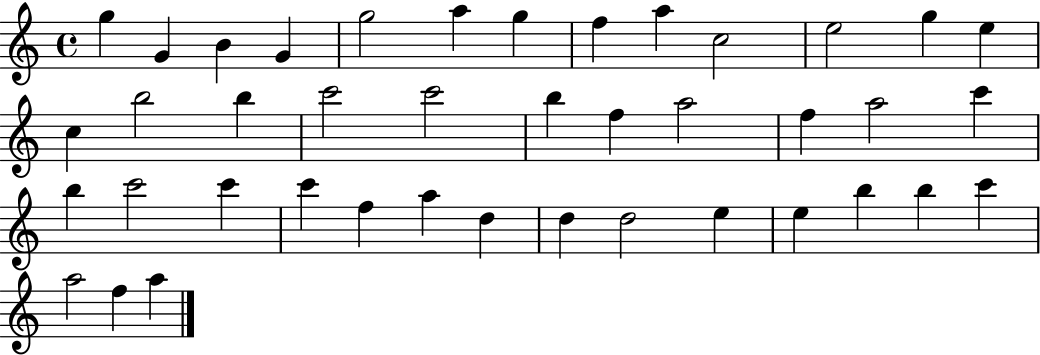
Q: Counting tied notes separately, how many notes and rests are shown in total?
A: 41